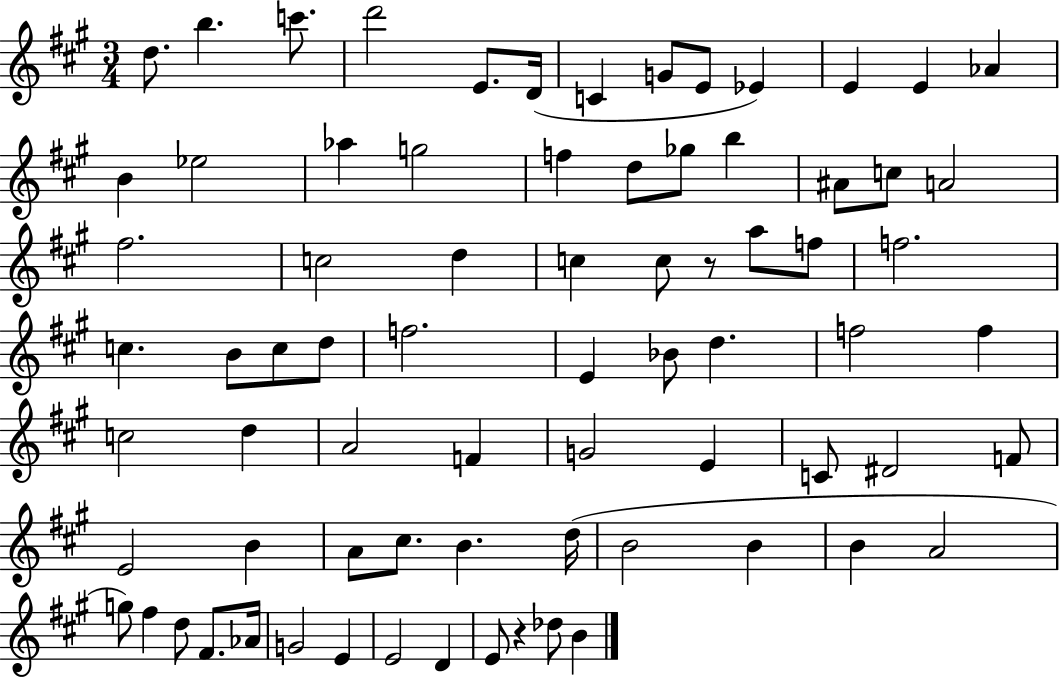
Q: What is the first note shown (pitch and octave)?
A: D5